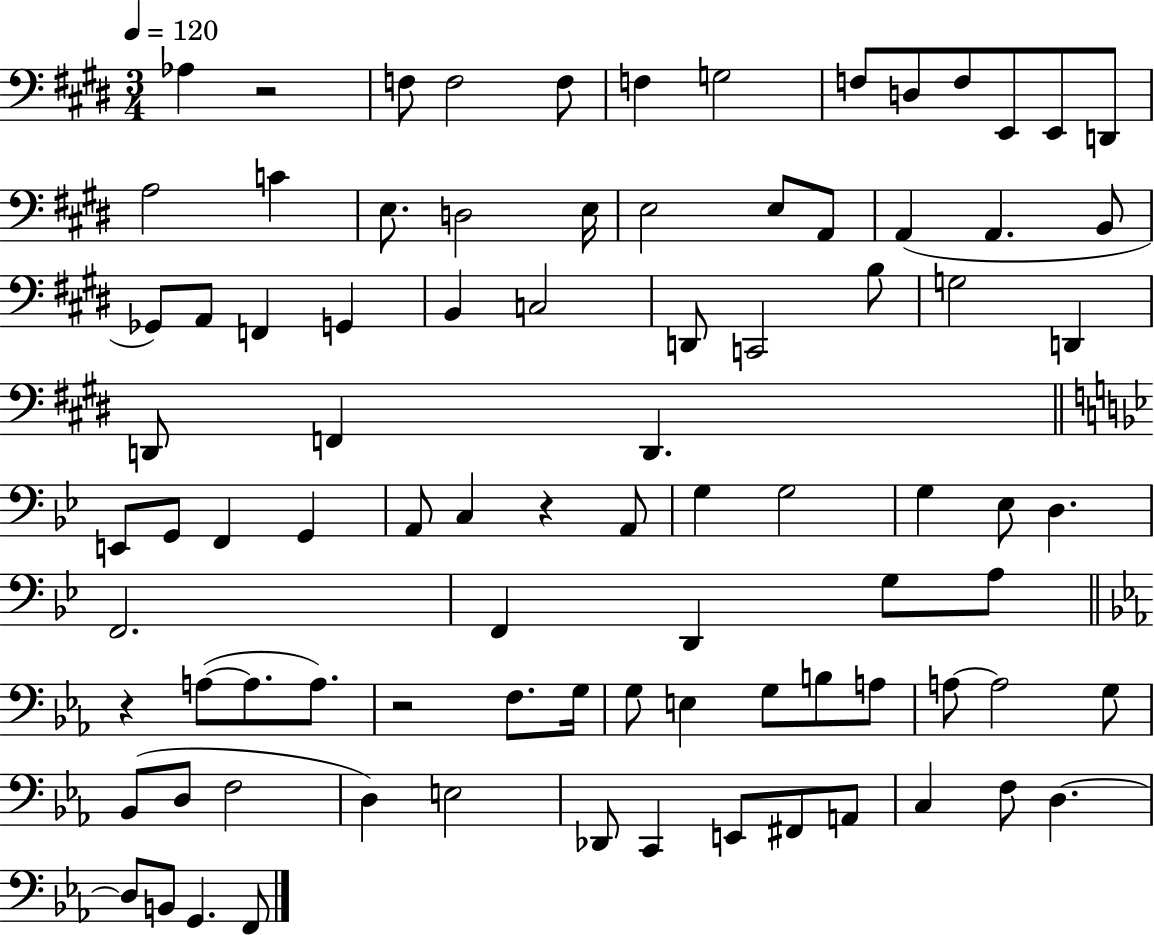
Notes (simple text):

Ab3/q R/h F3/e F3/h F3/e F3/q G3/h F3/e D3/e F3/e E2/e E2/e D2/e A3/h C4/q E3/e. D3/h E3/s E3/h E3/e A2/e A2/q A2/q. B2/e Gb2/e A2/e F2/q G2/q B2/q C3/h D2/e C2/h B3/e G3/h D2/q D2/e F2/q D2/q. E2/e G2/e F2/q G2/q A2/e C3/q R/q A2/e G3/q G3/h G3/q Eb3/e D3/q. F2/h. F2/q D2/q G3/e A3/e R/q A3/e A3/e. A3/e. R/h F3/e. G3/s G3/e E3/q G3/e B3/e A3/e A3/e A3/h G3/e Bb2/e D3/e F3/h D3/q E3/h Db2/e C2/q E2/e F#2/e A2/e C3/q F3/e D3/q. D3/e B2/e G2/q. F2/e